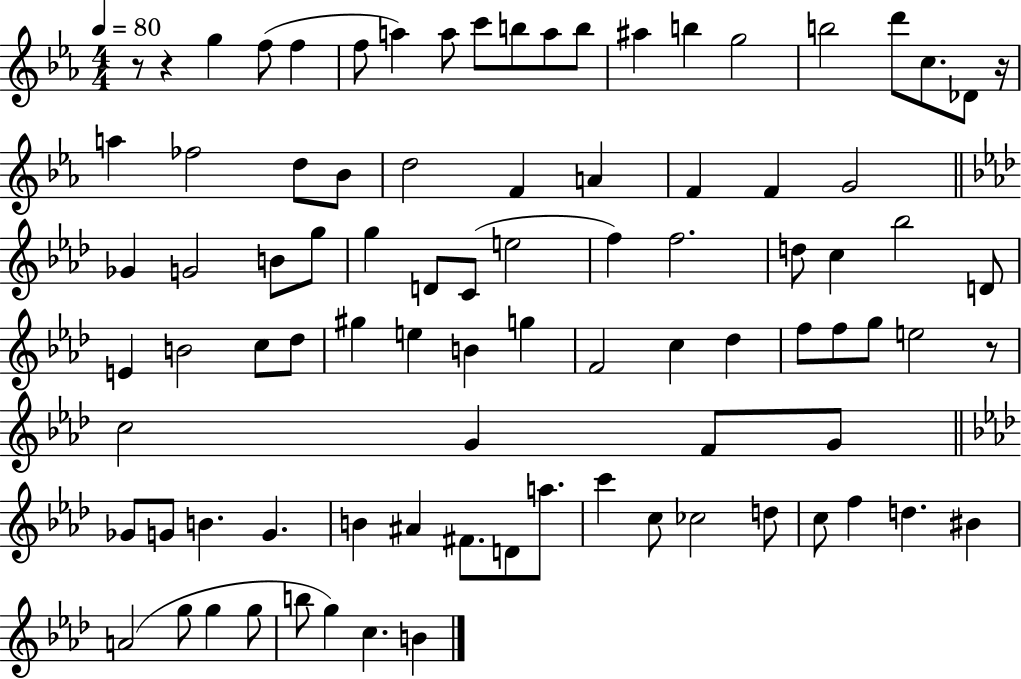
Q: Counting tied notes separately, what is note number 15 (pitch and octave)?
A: D6